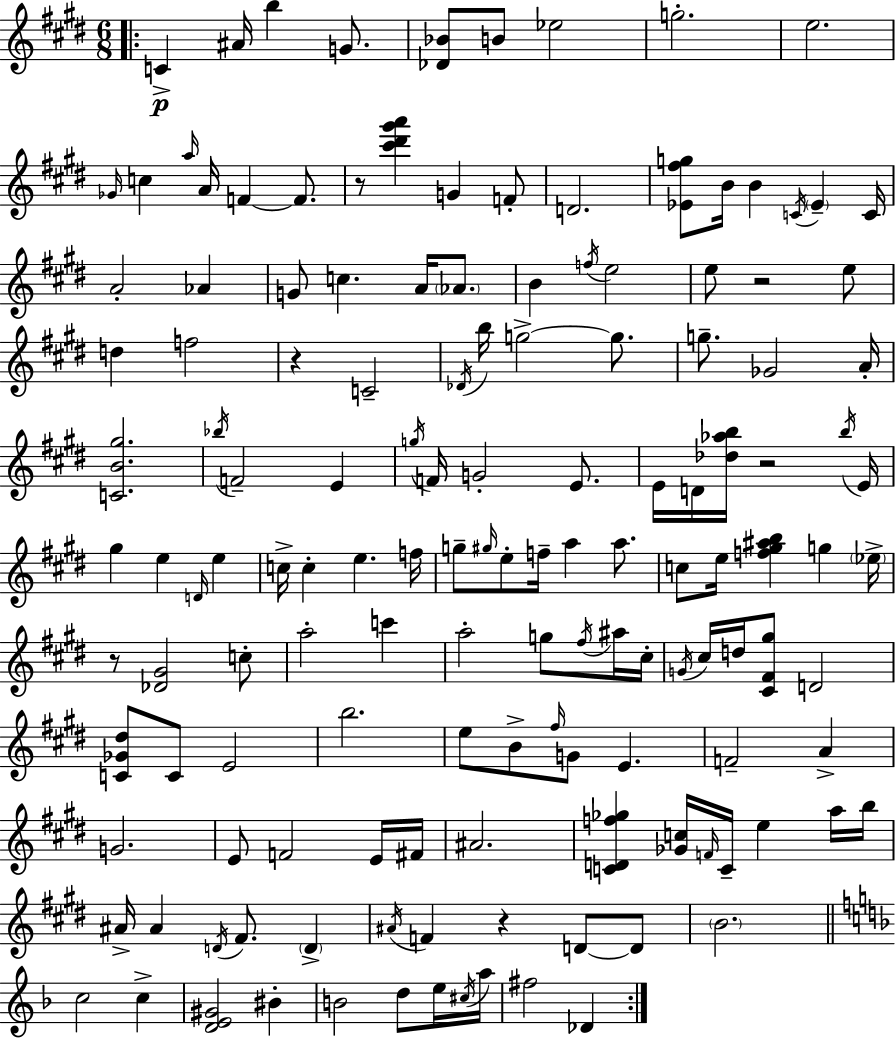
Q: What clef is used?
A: treble